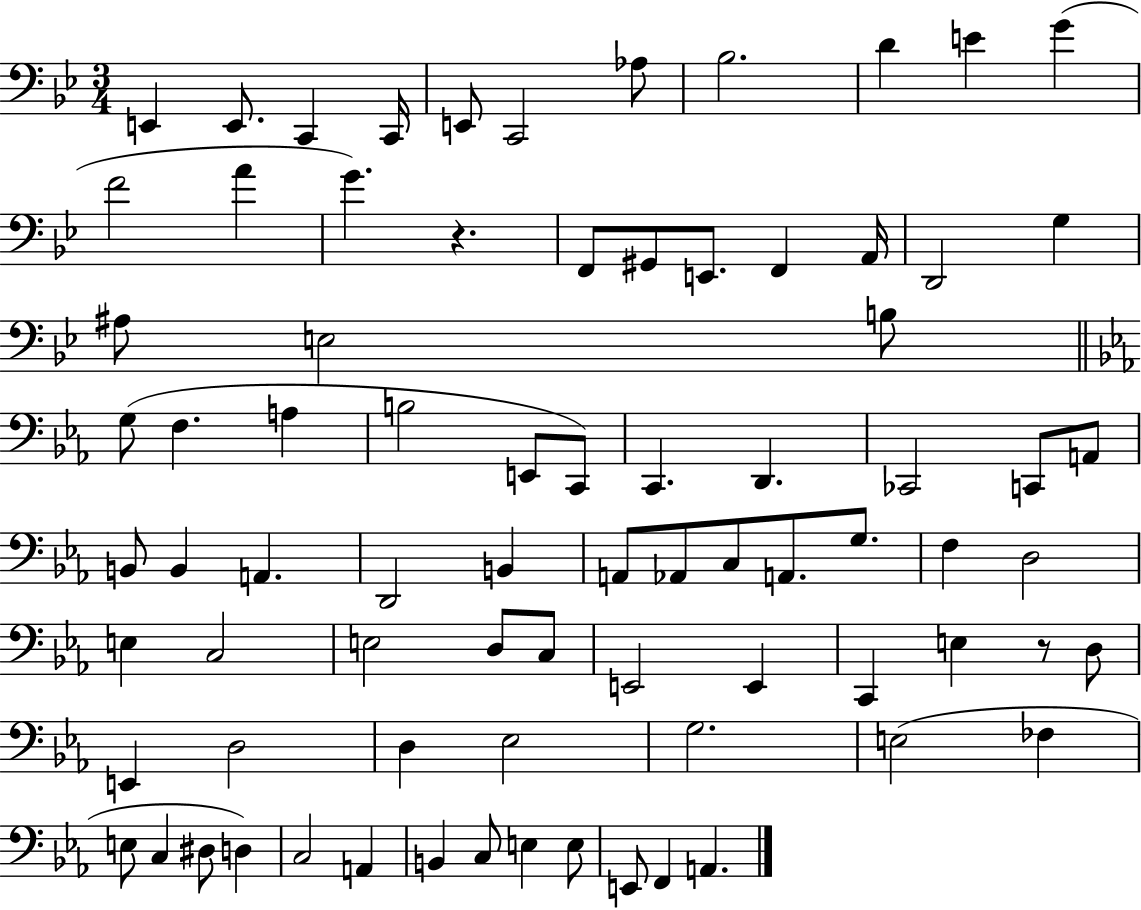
X:1
T:
M:3/4
L:1/8
K:Bb clef=bass
=E,,2 =E,,3/2 C,,2 C,,/2 | =E,, C,,4 _A, | B,6 | D2 =E2 (G2 |
F4 A2 | G3) z3 | F,, ^G,, =E,,3/2 F,,2 A,,/2 | D,,4 G,2 |
^A, =E,4 =B, ||
K:Cm clef=bass
(G, F,3 =A,2 | =B,4 =E,, C,,) | C,,3 D,,3 | _C,,4 =C,, =A,, |
=B,, =B,,2 =A,,3 | D,,4 =B,,2 | =A,, _A,, C, =A,,3/2 G,3/2 | F,2 D,4 |
=E,2 C,4 | =E,4 D, C, | =E,,4 =E,,2 | C,,2 =E,2 z D, |
=E,,2 D,4 | D,2 E,4 | G,6 | (=E,4 _F,2 |
=E, C,2 ^D, =D,2) | C,4 =A,,2 | =B,,2 C, =E,2 =E, | =E,, F,,2 =A,,3 |]